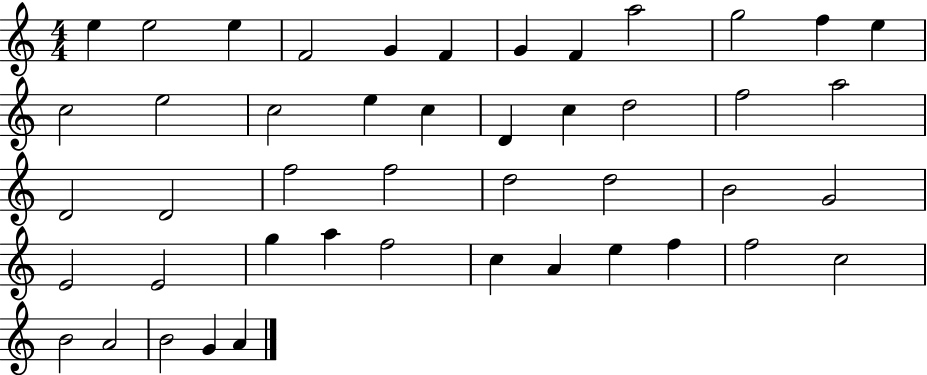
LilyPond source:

{
  \clef treble
  \numericTimeSignature
  \time 4/4
  \key c \major
  e''4 e''2 e''4 | f'2 g'4 f'4 | g'4 f'4 a''2 | g''2 f''4 e''4 | \break c''2 e''2 | c''2 e''4 c''4 | d'4 c''4 d''2 | f''2 a''2 | \break d'2 d'2 | f''2 f''2 | d''2 d''2 | b'2 g'2 | \break e'2 e'2 | g''4 a''4 f''2 | c''4 a'4 e''4 f''4 | f''2 c''2 | \break b'2 a'2 | b'2 g'4 a'4 | \bar "|."
}